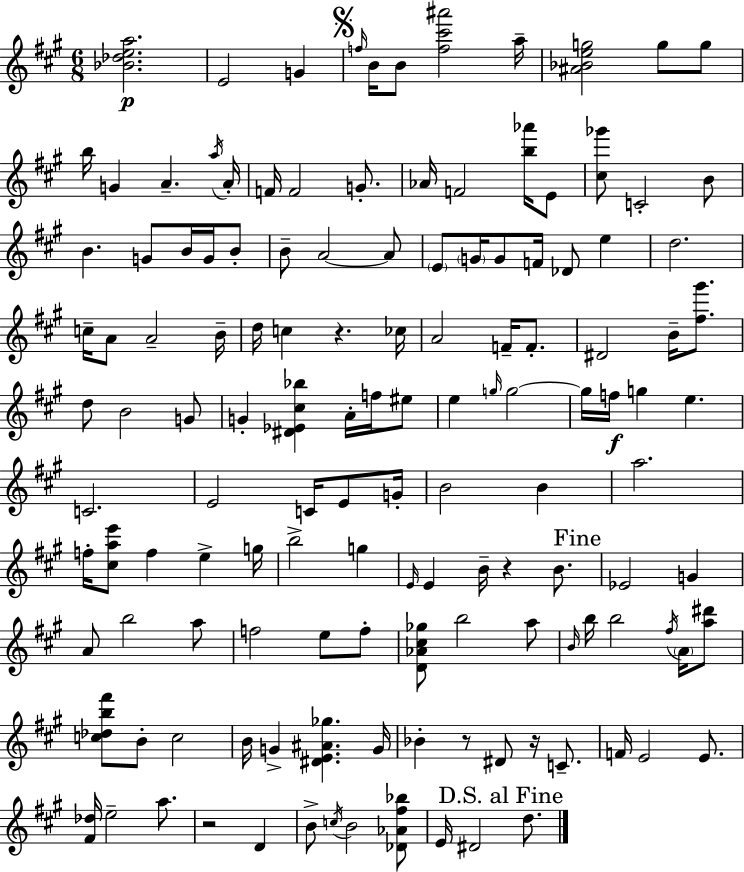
X:1
T:
M:6/8
L:1/8
K:A
!p![_B_dea]6 | E4 =G2 !segno!| {=f/2} B/2 B [=fc'^a']4 !tenuto!=a/2 | [^A_Be=g]4 =g =g |
b/2 =G2 !tenuto!A3 {/a/2} .A/2 | =F/2 =F4 .=G3/2 | _A/2 =F4 [b_a']/2 E | [c_g'] .=C4 B |
B3 =G B/2 =G/2 .B | !tenuto!B A4- A | E =G/2 =G =F/2 _D e2 | d6 |
!tenuto!=c/2 A !tenuto!A4 !tenuto!B/2 | d/2 =c2 z3 _c/2 | A4 !tenuto!=F/2 .=F3/2 | ^D4 !tenuto!B/2 [fg']3/2 |
d B4 =G | .=G2 [^D_Ec_b]2 .A/2 =f/2 ^e | e2 {=g/2} =g4- | =g/2 !f!=f/2 =g2 e3 |
=C6 | E4 =C/2 E .=G/2 | B4 B2 | a6 |
.=f/2 [cae'] =f2 !accent!e2 =g/2 | !accent!b4 =g2 | {E/2} E2 !tenuto!B/2 z2 B3/2 "^Fine"| _E4 =G2 |
A b4 a | =f4 e .=f | [D_Ac_g] b4 =a | {B/2} b/2 b4 {/f/2} A/2 [a^d'] |
[=c_dbf'] .B =c4 | B/2 !accent!=G2 [^DE^A_g]3 =G/2 | ._B2 z ^D z/2 !tenuto!=C3/2 | =F/2 E4 E3/2 |
[F_d]/2 !tenuto!e4 a3/2 | z4 D2 | !accent!B {/=c/2} B4 [_D_Af_b] | E/2 ^D4 =d3/2 "^D.S. al Fine"|]